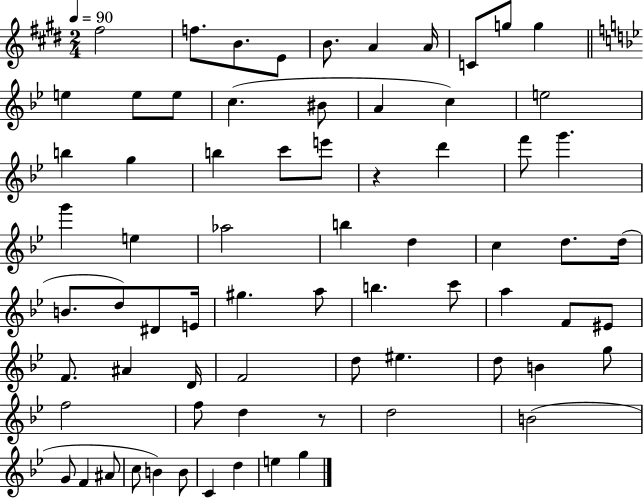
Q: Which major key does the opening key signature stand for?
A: E major